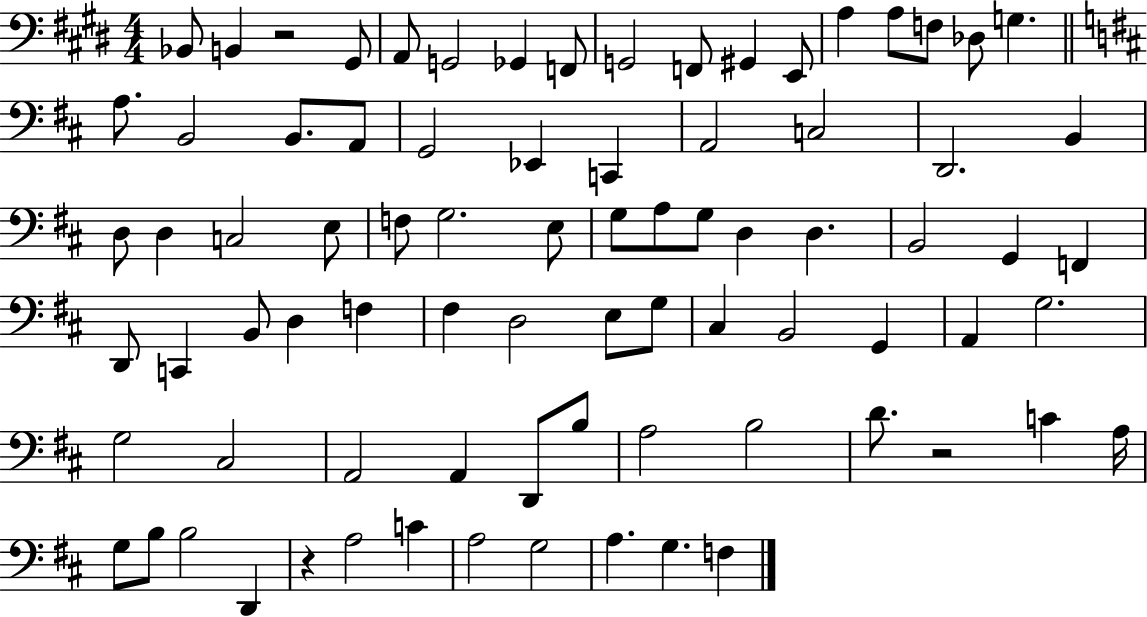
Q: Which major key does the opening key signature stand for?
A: E major